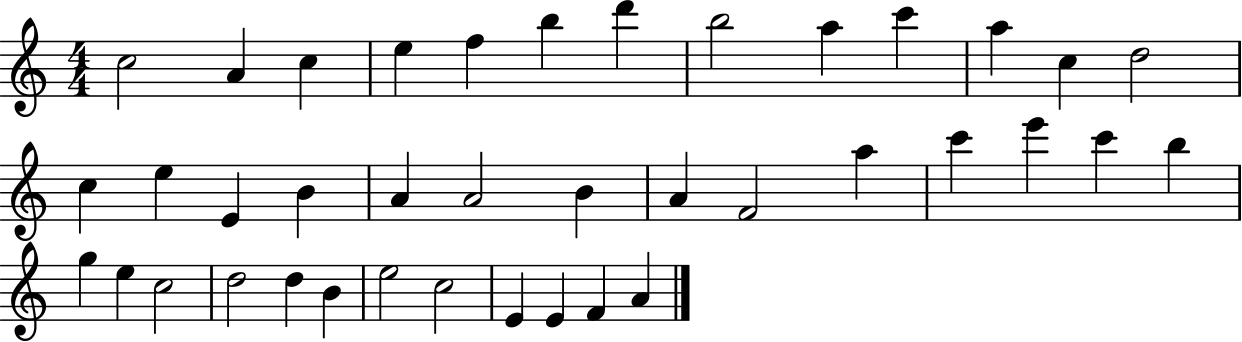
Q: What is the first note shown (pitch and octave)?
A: C5